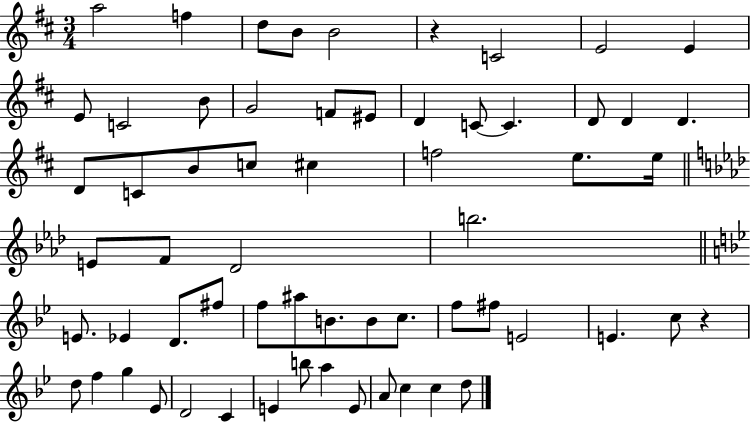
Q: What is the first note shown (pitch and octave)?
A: A5